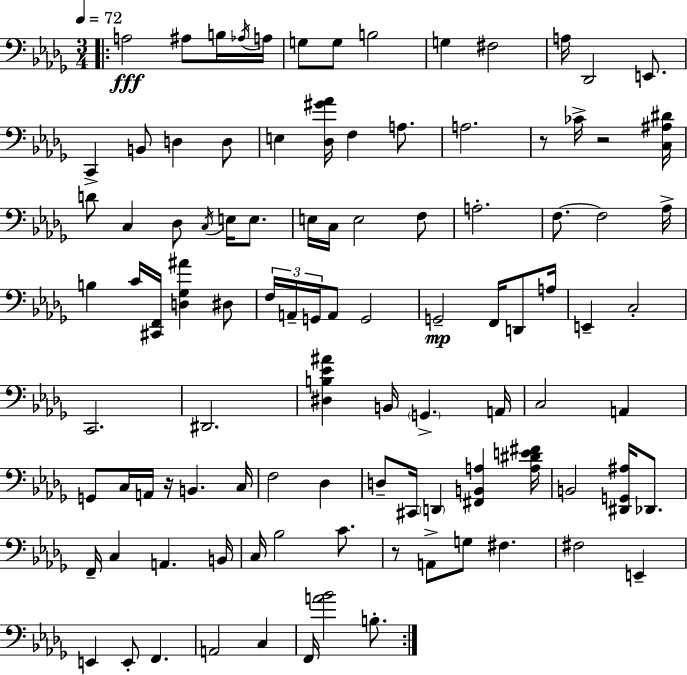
{
  \clef bass
  \numericTimeSignature
  \time 3/4
  \key bes \minor
  \tempo 4 = 72
  \repeat volta 2 { \bar ".|:" a2\fff ais8 b16 \acciaccatura { aes16 } a16 | g8 g8 b2 | g4 fis2 | a16 des,2 e,8. | \break c,4-> b,8 d4 d8 | e4 <des gis' aes'>16 f4 a8. | a2. | r8 ces'16-> r2 <c ais dis'>16 | \break d'8 c4 des8 \acciaccatura { c16 } e16 e8. | e16 c16 e2 f8 | a2.-. | f8.~ f2 aes16-> | \break b4 c'16 <cis, f,>16 <d ges ais'>4 dis8 | \tuplet 3/2 { f16 a,16-- g,16 } a,8 g,2 | g,2--\mp f,16 d,8 a16 | e,4-- c2-. | \break c,2. | dis,2. | <dis b ees' ais'>4 b,16 \parenthesize g,4.-> a,16 | c2 a,4 | \break g,8 c16 a,16 r16 b,4. c16 | f2 des4 | d8-- cis,16 \parenthesize d,4 <fis, b, a>4 <a dis' e' fis'>16 | b,2 <dis, g, ais>16 des,8. | \break f,16-- c4 a,4. b,16 | c16 bes2 c'8. | r8 a,8-> g8 fis4. | fis2 e,4-- | \break e,4 e,8-. f,4. | a,2 c4 | f,16 <a' bes'>2 b8.-. | }
}